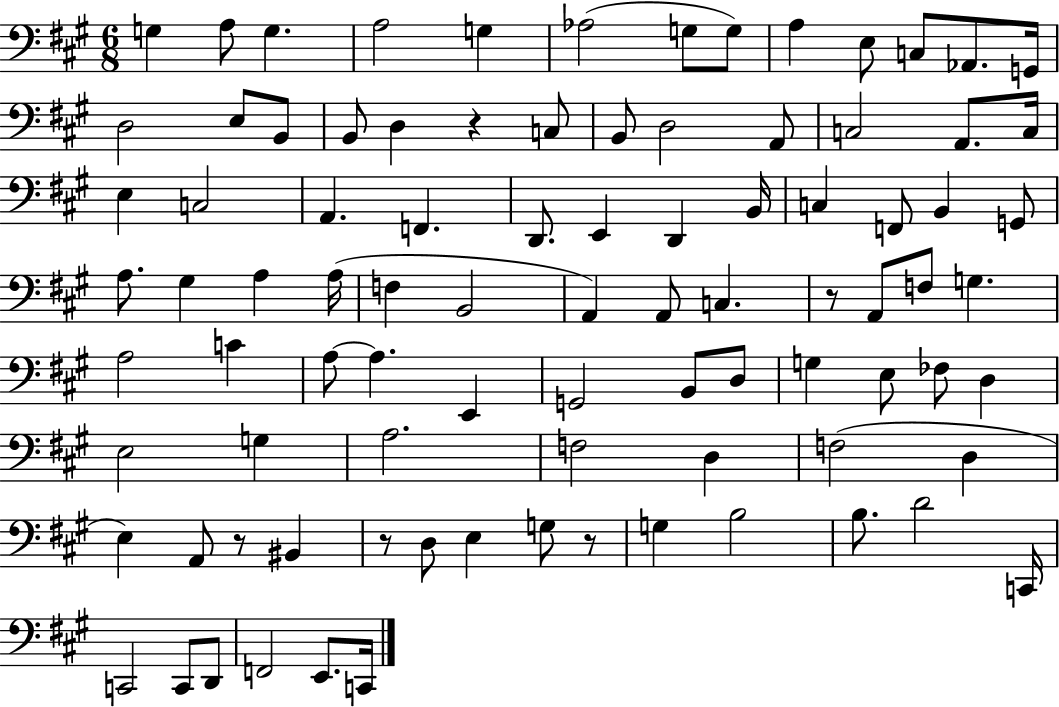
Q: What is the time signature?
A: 6/8